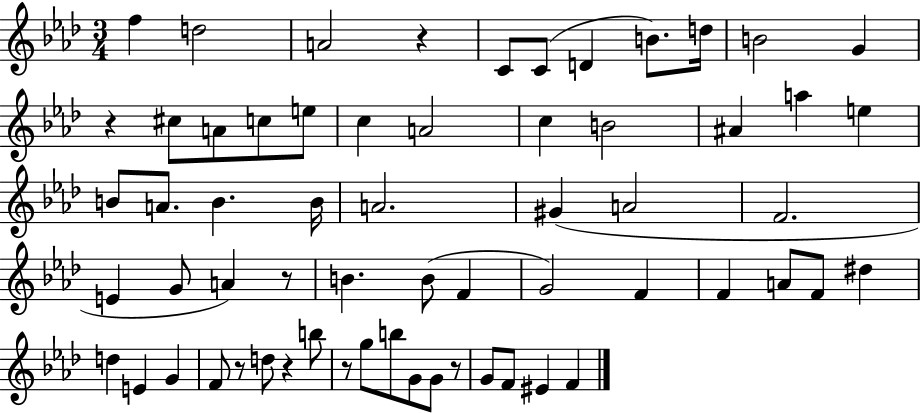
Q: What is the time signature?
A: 3/4